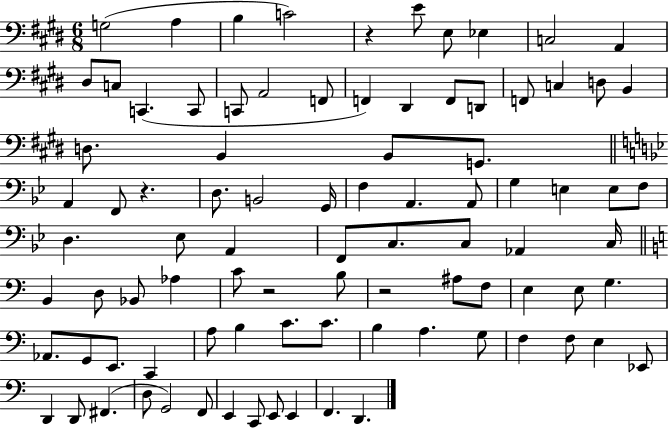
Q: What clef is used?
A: bass